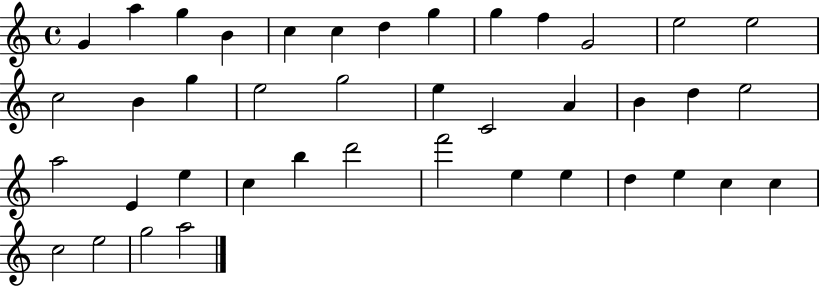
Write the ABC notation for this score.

X:1
T:
M:C
L:1/8
K:C
G2 a2 g2 B2 | c2 c2 d2 g2 | g2 f2 G4 | e4 e4 |
c4 B2 g2 | e4 g4 | e2 C4 A2 | B2 d2 e4 |
a4 E2 e2 | c2 b2 d'4 | f'4 e2 e2 | d2 e2 c2 c2 |
c4 e4 | g4 a4 |]